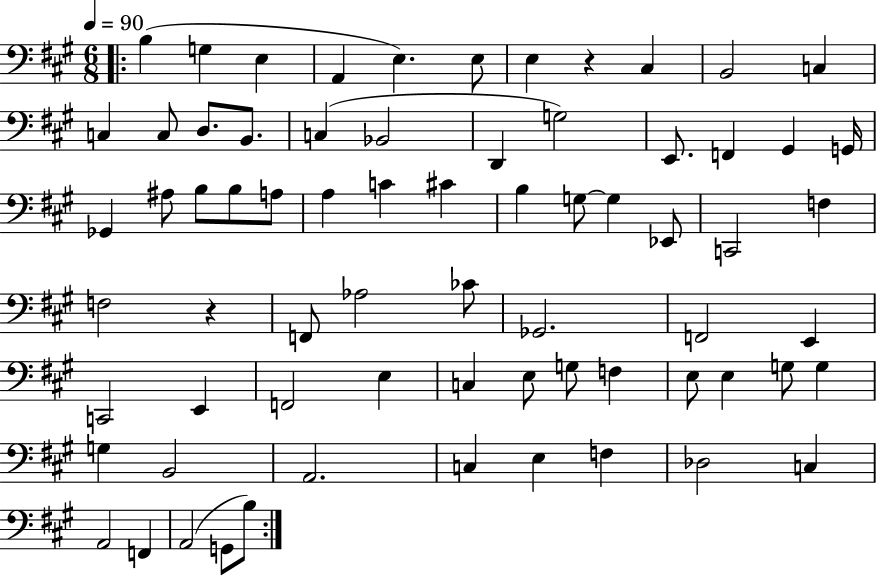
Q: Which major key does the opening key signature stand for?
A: A major